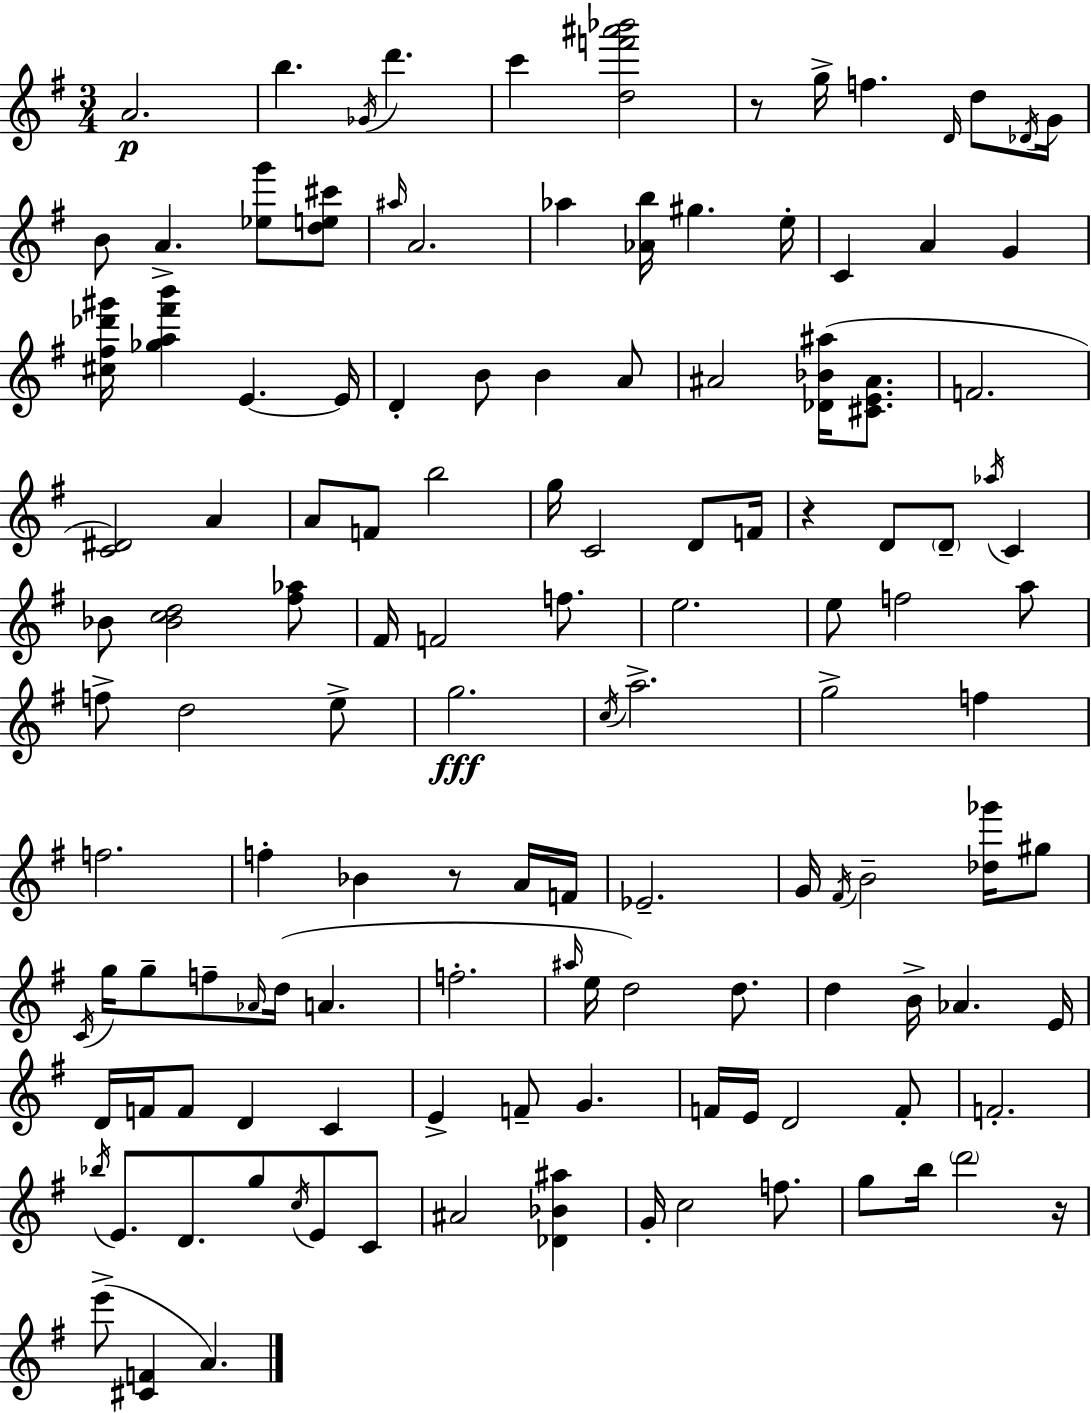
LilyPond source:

{
  \clef treble
  \numericTimeSignature
  \time 3/4
  \key e \minor
  a'2.\p | b''4. \acciaccatura { ges'16 } d'''4. | c'''4 <d'' f''' ais''' bes'''>2 | r8 g''16-> f''4. \grace { d'16 } d''8 \acciaccatura { des'16 } g'16 | \break b'8 a'4.-> <ees'' g'''>8 <d'' e'' cis'''>8 | \grace { ais''16 } a'2. | aes''4 <aes' b''>16 gis''4. e''16-. | c'4 a'4 g'4 | \break <cis'' fis'' des''' gis'''>16 <ges'' a'' fis''' b'''>4 e'4.~ e'16 | d'4-. b'8 b'4 a'8 | ais'2 <des' bes' ais''>16( <cis' e' ais'>8. | f'2. | \break <c' dis'>2) a'4 | a'8 f'8 b''2 | g''16 c'2 d'8 f'16 | r4 d'8 \parenthesize d'8-- \acciaccatura { aes''16 } c'4 | \break bes'8 <bes' c'' d''>2 <fis'' aes''>8 | fis'16 f'2 f''8. | e''2. | e''8 f''2 a''8 | \break f''8-> d''2 e''8-> | g''2.\fff | \acciaccatura { c''16 } a''2.-> | g''2-> f''4 | \break f''2. | f''4-. bes'4 r8 a'16 f'16 | ees'2.-- | g'16 \acciaccatura { fis'16 } b'2-- <des'' ges'''>16 gis''8 | \break \acciaccatura { c'16 } g''16 g''8-- f''8-- \grace { aes'16 } d''16( a'4. | f''2.-. | \grace { ais''16 } e''16 d''2) d''8. | d''4 b'16-> aes'4. e'16 | \break d'16 f'16 f'8 d'4 c'4 | e'4-> f'8-- g'4. | f'16 e'16 d'2 f'8-. | f'2.-. | \break \acciaccatura { bes''16 } e'8. d'8. g''8 \acciaccatura { c''16 } e'8 c'8 | ais'2 <des' bes' ais''>4 | g'16-. c''2 f''8. | g''8 b''16 \parenthesize d'''2 r16 | \break e'''8->( <cis' f'>4 a'4.) | \bar "|."
}